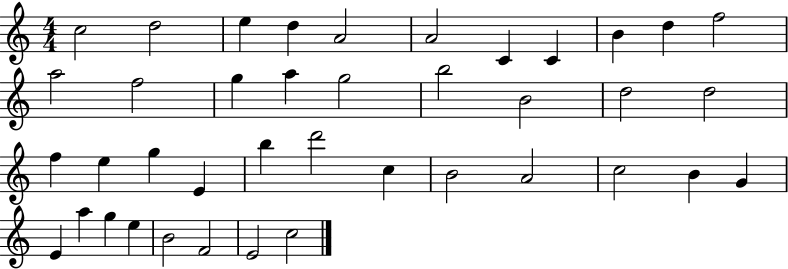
C5/h D5/h E5/q D5/q A4/h A4/h C4/q C4/q B4/q D5/q F5/h A5/h F5/h G5/q A5/q G5/h B5/h B4/h D5/h D5/h F5/q E5/q G5/q E4/q B5/q D6/h C5/q B4/h A4/h C5/h B4/q G4/q E4/q A5/q G5/q E5/q B4/h F4/h E4/h C5/h